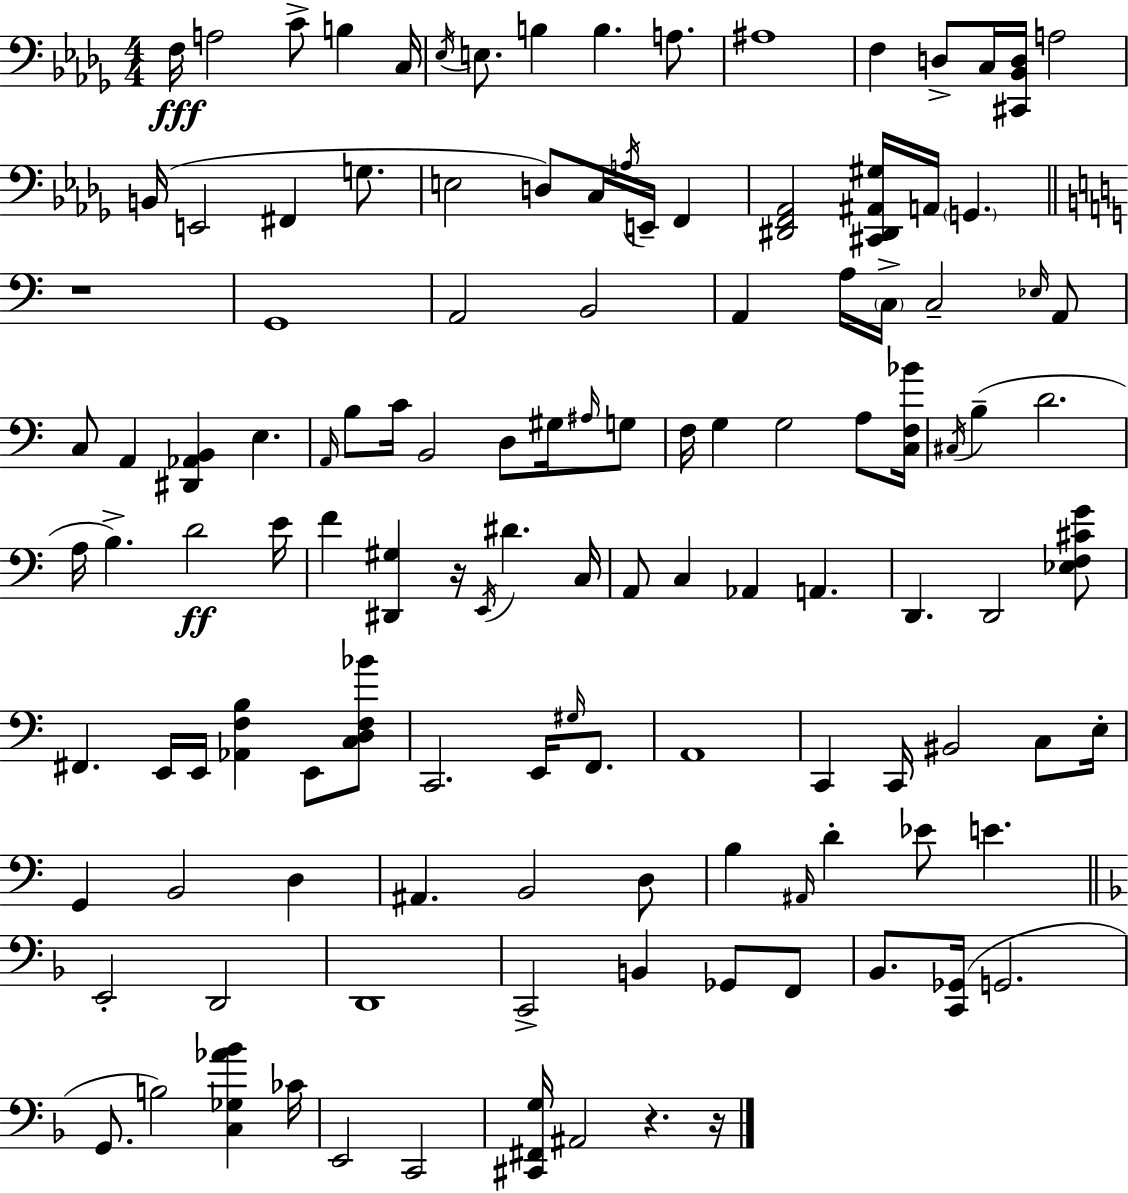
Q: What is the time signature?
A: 4/4